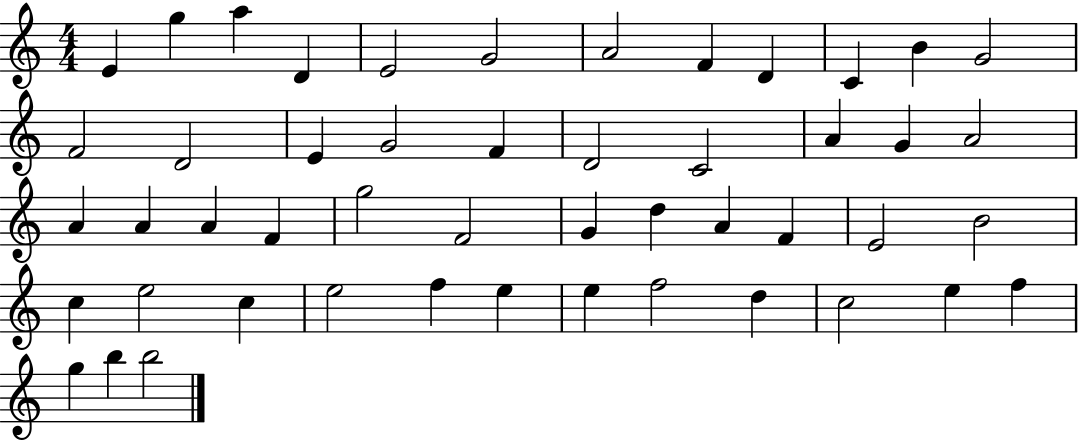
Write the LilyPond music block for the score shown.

{
  \clef treble
  \numericTimeSignature
  \time 4/4
  \key c \major
  e'4 g''4 a''4 d'4 | e'2 g'2 | a'2 f'4 d'4 | c'4 b'4 g'2 | \break f'2 d'2 | e'4 g'2 f'4 | d'2 c'2 | a'4 g'4 a'2 | \break a'4 a'4 a'4 f'4 | g''2 f'2 | g'4 d''4 a'4 f'4 | e'2 b'2 | \break c''4 e''2 c''4 | e''2 f''4 e''4 | e''4 f''2 d''4 | c''2 e''4 f''4 | \break g''4 b''4 b''2 | \bar "|."
}